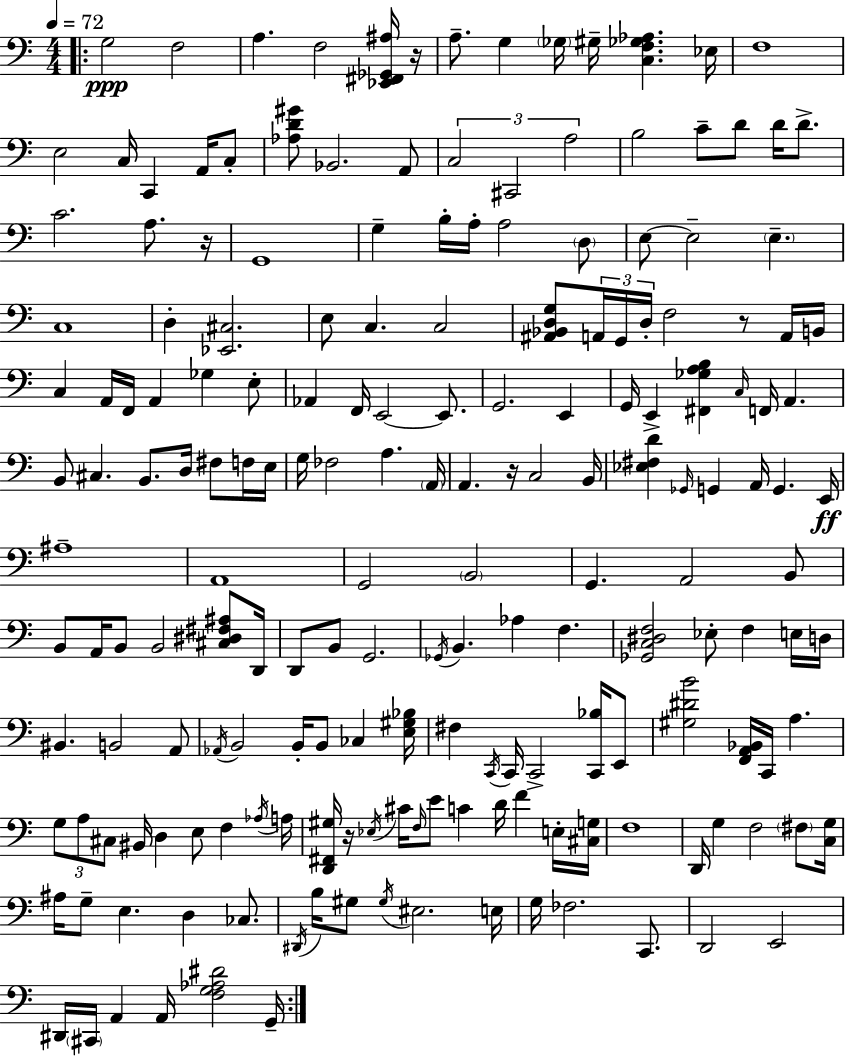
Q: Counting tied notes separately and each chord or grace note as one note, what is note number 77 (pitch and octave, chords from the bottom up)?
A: E3